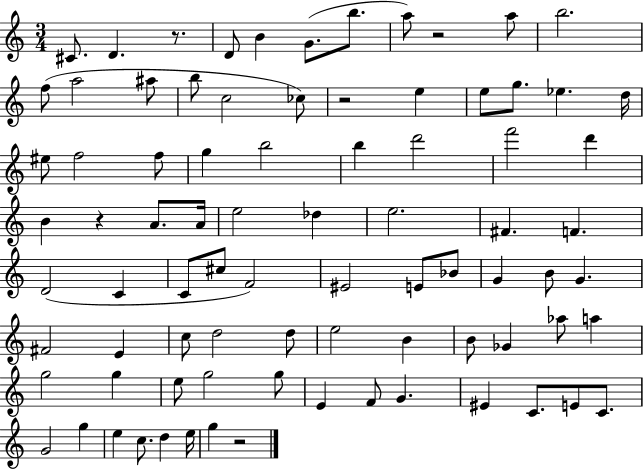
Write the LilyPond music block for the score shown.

{
  \clef treble
  \numericTimeSignature
  \time 3/4
  \key c \major
  cis'8. d'4. r8. | d'8 b'4 g'8.( b''8. | a''8) r2 a''8 | b''2. | \break f''8( a''2 ais''8 | b''8 c''2 ces''8) | r2 e''4 | e''8 g''8. ees''4. d''16 | \break eis''8 f''2 f''8 | g''4 b''2 | b''4 d'''2 | f'''2 d'''4 | \break b'4 r4 a'8. a'16 | e''2 des''4 | e''2. | fis'4. f'4. | \break d'2( c'4 | c'8 cis''8 f'2) | eis'2 e'8 bes'8 | g'4 b'8 g'4. | \break fis'2 e'4 | c''8 d''2 d''8 | e''2 b'4 | b'8 ges'4 aes''8 a''4 | \break g''2 g''4 | e''8 g''2 g''8 | e'4 f'8 g'4. | eis'4 c'8. e'8 c'8. | \break g'2 g''4 | e''4 c''8. d''4 e''16 | g''4 r2 | \bar "|."
}